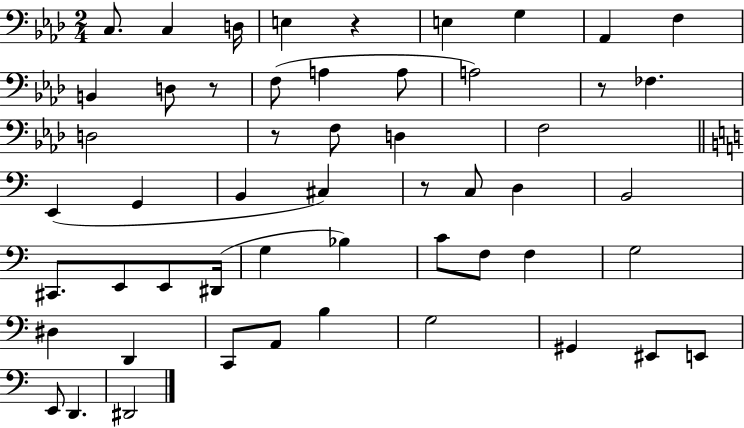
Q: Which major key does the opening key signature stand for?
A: Ab major